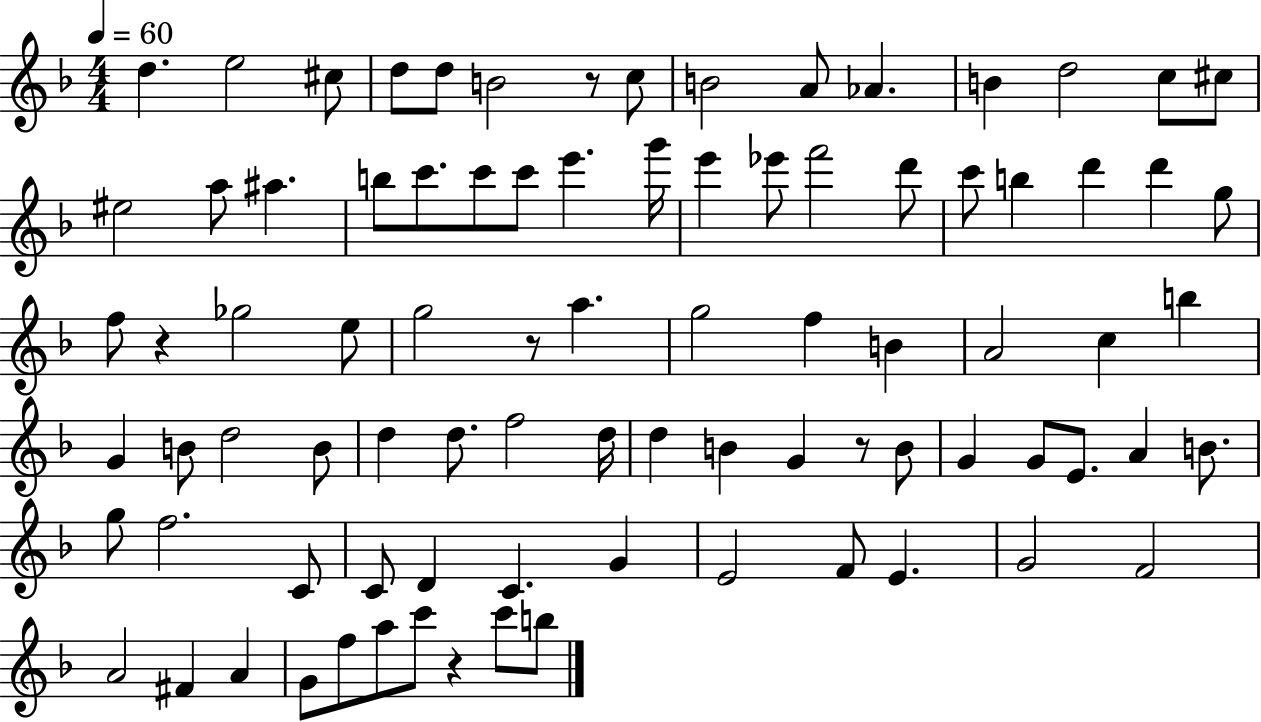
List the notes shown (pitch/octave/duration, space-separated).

D5/q. E5/h C#5/e D5/e D5/e B4/h R/e C5/e B4/h A4/e Ab4/q. B4/q D5/h C5/e C#5/e E#5/h A5/e A#5/q. B5/e C6/e. C6/e C6/e E6/q. G6/s E6/q Eb6/e F6/h D6/e C6/e B5/q D6/q D6/q G5/e F5/e R/q Gb5/h E5/e G5/h R/e A5/q. G5/h F5/q B4/q A4/h C5/q B5/q G4/q B4/e D5/h B4/e D5/q D5/e. F5/h D5/s D5/q B4/q G4/q R/e B4/e G4/q G4/e E4/e. A4/q B4/e. G5/e F5/h. C4/e C4/e D4/q C4/q. G4/q E4/h F4/e E4/q. G4/h F4/h A4/h F#4/q A4/q G4/e F5/e A5/e C6/e R/q C6/e B5/e